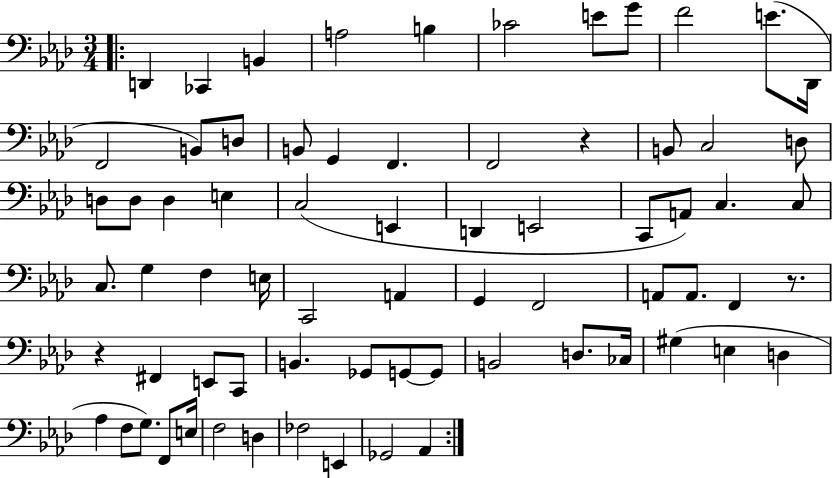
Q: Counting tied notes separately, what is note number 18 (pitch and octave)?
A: F2